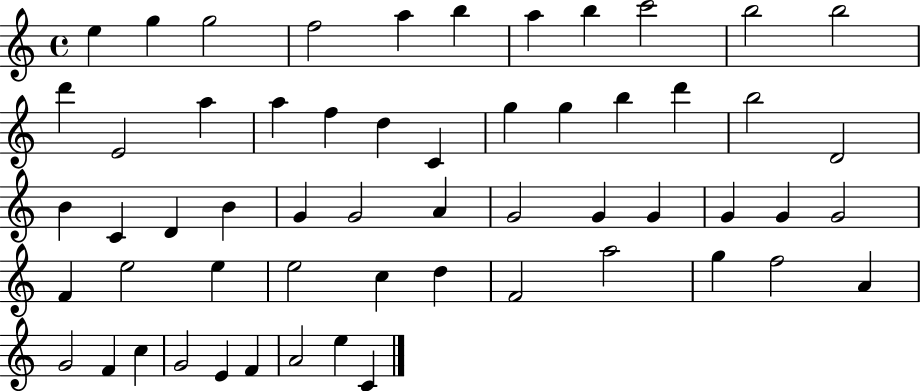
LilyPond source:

{
  \clef treble
  \time 4/4
  \defaultTimeSignature
  \key c \major
  e''4 g''4 g''2 | f''2 a''4 b''4 | a''4 b''4 c'''2 | b''2 b''2 | \break d'''4 e'2 a''4 | a''4 f''4 d''4 c'4 | g''4 g''4 b''4 d'''4 | b''2 d'2 | \break b'4 c'4 d'4 b'4 | g'4 g'2 a'4 | g'2 g'4 g'4 | g'4 g'4 g'2 | \break f'4 e''2 e''4 | e''2 c''4 d''4 | f'2 a''2 | g''4 f''2 a'4 | \break g'2 f'4 c''4 | g'2 e'4 f'4 | a'2 e''4 c'4 | \bar "|."
}